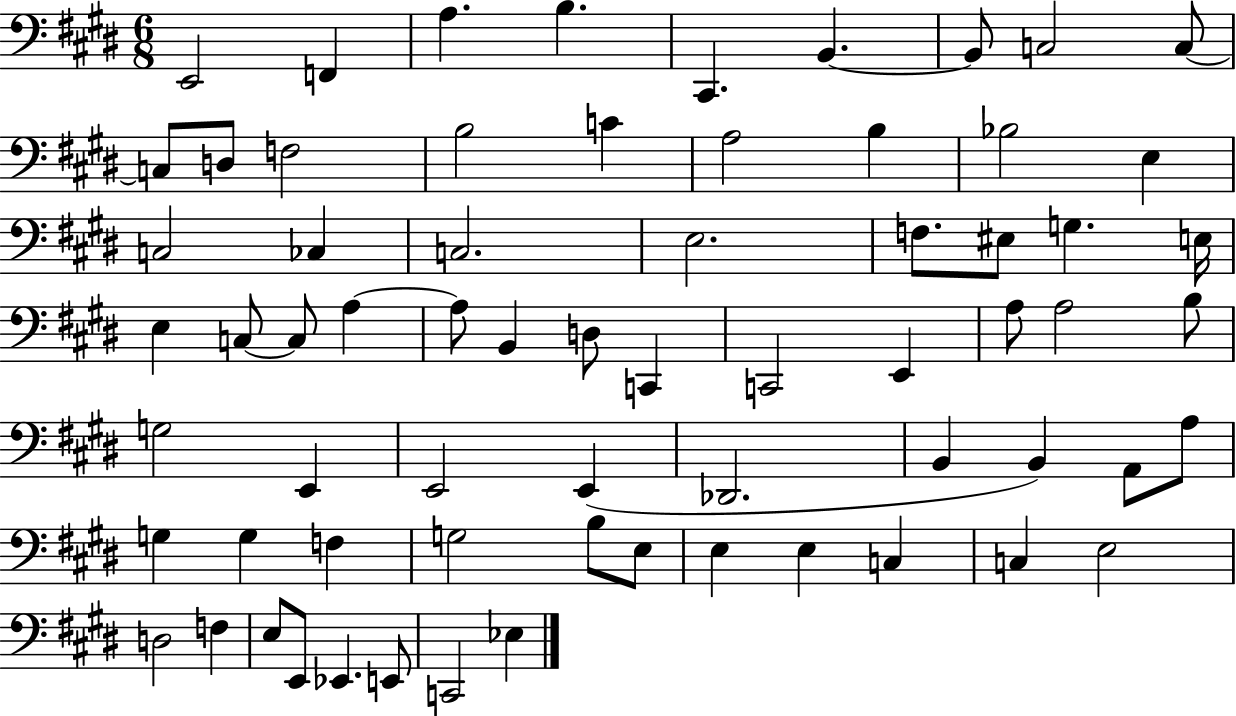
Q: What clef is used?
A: bass